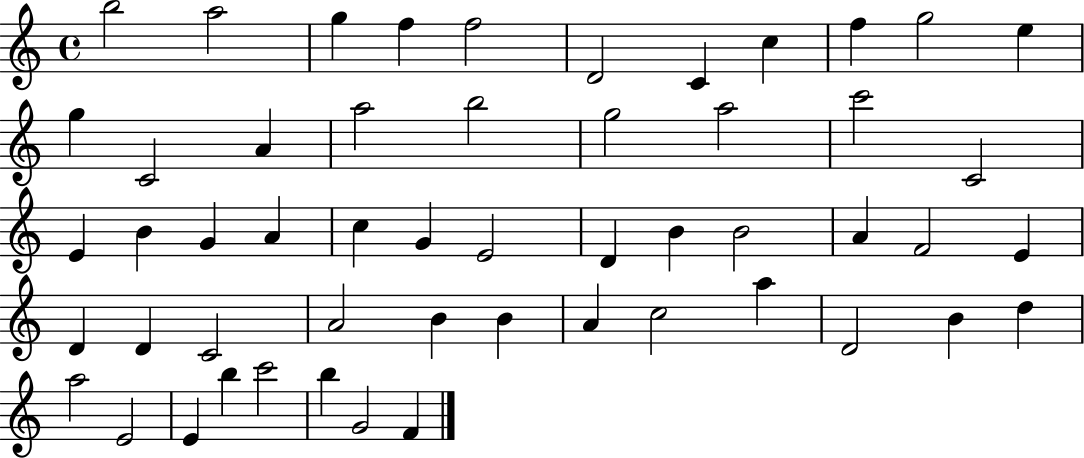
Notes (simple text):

B5/h A5/h G5/q F5/q F5/h D4/h C4/q C5/q F5/q G5/h E5/q G5/q C4/h A4/q A5/h B5/h G5/h A5/h C6/h C4/h E4/q B4/q G4/q A4/q C5/q G4/q E4/h D4/q B4/q B4/h A4/q F4/h E4/q D4/q D4/q C4/h A4/h B4/q B4/q A4/q C5/h A5/q D4/h B4/q D5/q A5/h E4/h E4/q B5/q C6/h B5/q G4/h F4/q